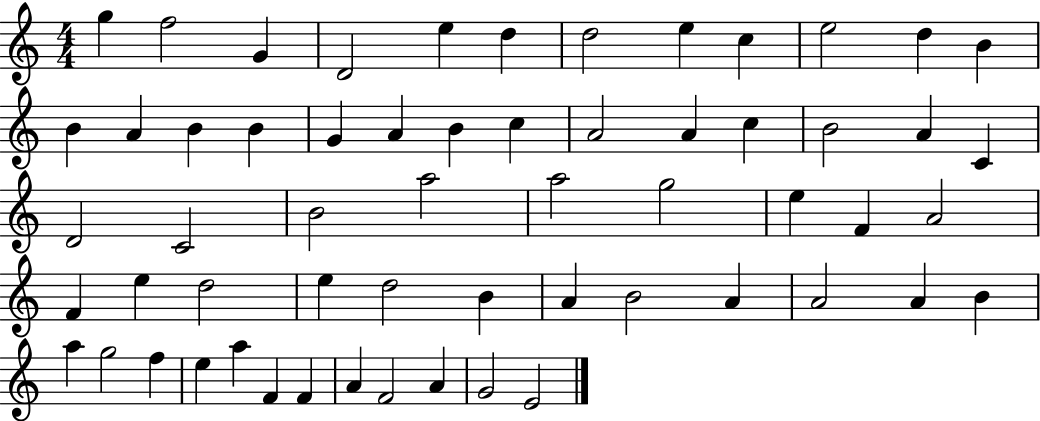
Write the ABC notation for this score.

X:1
T:
M:4/4
L:1/8
K:C
g2 f4 G2 | D4 e2 d2 | d4 e2 c2 | e4 d2 B2 |
B2 A2 B2 B2 | G2 A2 B2 c2 | A4 A2 c2 | B4 A2 C2 |
D4 C4 | B4 a4 | a4 g4 | e2 F2 A4 |
F2 e2 d4 | e2 d4 B2 | A2 B4 A2 | A4 A2 B2 |
a2 g4 f2 | e2 a2 F2 F2 | A2 F4 A2 | G4 E4 |]